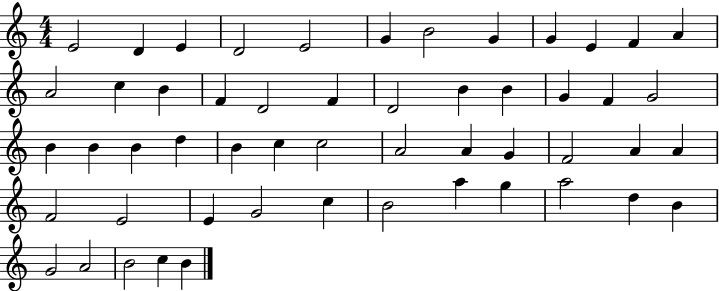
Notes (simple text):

E4/h D4/q E4/q D4/h E4/h G4/q B4/h G4/q G4/q E4/q F4/q A4/q A4/h C5/q B4/q F4/q D4/h F4/q D4/h B4/q B4/q G4/q F4/q G4/h B4/q B4/q B4/q D5/q B4/q C5/q C5/h A4/h A4/q G4/q F4/h A4/q A4/q F4/h E4/h E4/q G4/h C5/q B4/h A5/q G5/q A5/h D5/q B4/q G4/h A4/h B4/h C5/q B4/q